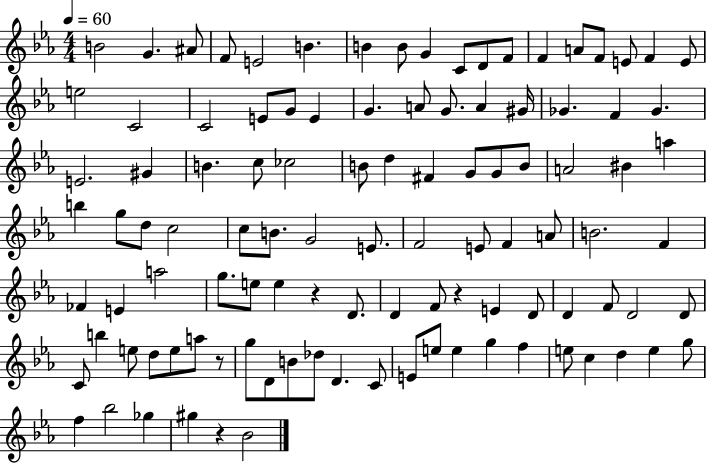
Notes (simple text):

B4/h G4/q. A#4/e F4/e E4/h B4/q. B4/q B4/e G4/q C4/e D4/e F4/e F4/q A4/e F4/e E4/e F4/q E4/e E5/h C4/h C4/h E4/e G4/e E4/q G4/q. A4/e G4/e. A4/q G#4/s Gb4/q. F4/q Gb4/q. E4/h. G#4/q B4/q. C5/e Cb5/h B4/e D5/q F#4/q G4/e G4/e B4/e A4/h B#4/q A5/q B5/q G5/e D5/e C5/h C5/e B4/e. G4/h E4/e. F4/h E4/e F4/q A4/e B4/h. F4/q Fb4/q E4/q A5/h G5/e. E5/e E5/q R/q D4/e. D4/q F4/e R/q E4/q D4/e D4/q F4/e D4/h D4/e C4/e B5/q E5/e D5/e E5/e A5/e R/e G5/e D4/e B4/e Db5/e D4/q. C4/e E4/e E5/e E5/q G5/q F5/q E5/e C5/q D5/q E5/q G5/e F5/q Bb5/h Gb5/q G#5/q R/q Bb4/h